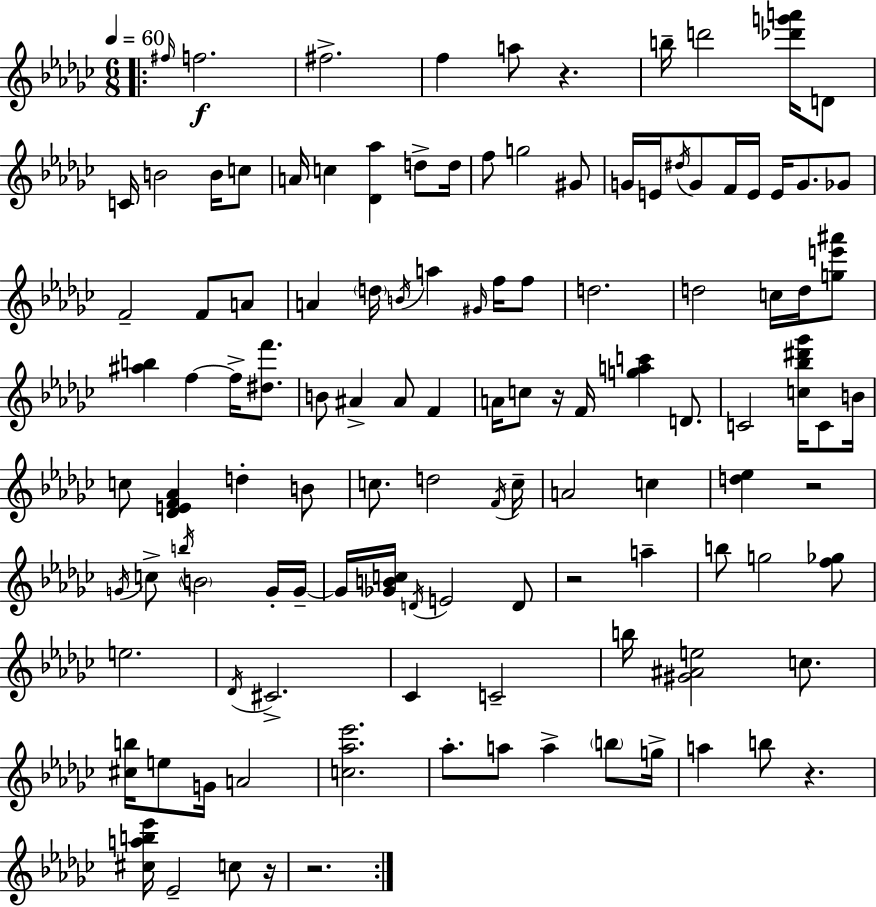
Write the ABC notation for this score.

X:1
T:
M:6/8
L:1/8
Q:1/4=60
K:Ebm
|: {^f/2} !f!=f6 | !accent!^f6 | f2 =a z3 | !tenuto!=b/2 =d'4 [_d'=g'=a']/2 =D |
=C/2 =B4 =B/2 =c | =A/2 =c2 [D_a]2 !accent!=d =d/2 | f =g4 ^G | =G/2 =E/2 {/^d/2} =G F/2 =E/2 =E/2 =G3/2 _G |
!tenuto!F4 F =A | =A2 =d/2 {/=B/2} =a2 {^G/2} f/2 f | =d6 | =d4 =c/2 =d/2 [=g=e'^a'] |
[^a=b]2 f2- !accent!f/2 [^df']3/2 | =B !accent!^A2 ^A F2 | =A/2 =c z/2 F/2 [=g=a=c']2 =D3/2 | =C4 [=cb^d'g']/2 =C =B/2 |
=c [D=EFA]2 .=d2 =B | =c3/2 =d4 {/F/2} !tenuto!=c/2 | =A4 =c2 | [=de]2 z4 |
{/=G/2} !accent!=c {/=b/2} =B4 .=G/2 !tenuto!=G/2- | =G/2 [_G=B=c]/2 {/=D/2} =E4 =D | z4 !tenuto!=a2 | =b =g4 [f_g] |
=e6 | {/D/2} !accent!^C6 | C2 !tenuto!=C4 | =b/2 [^G^A=e]4 =c3/2 |
[^c=b]/2 =e =G/2 =A4 | [=cae']6 | .a3/2 =a !accent!=a2 =b !accent!=g/2 | =a2 =b z3 |
[^c=a=be']/2 !tenuto!E4 =c z/2 | z6 :|